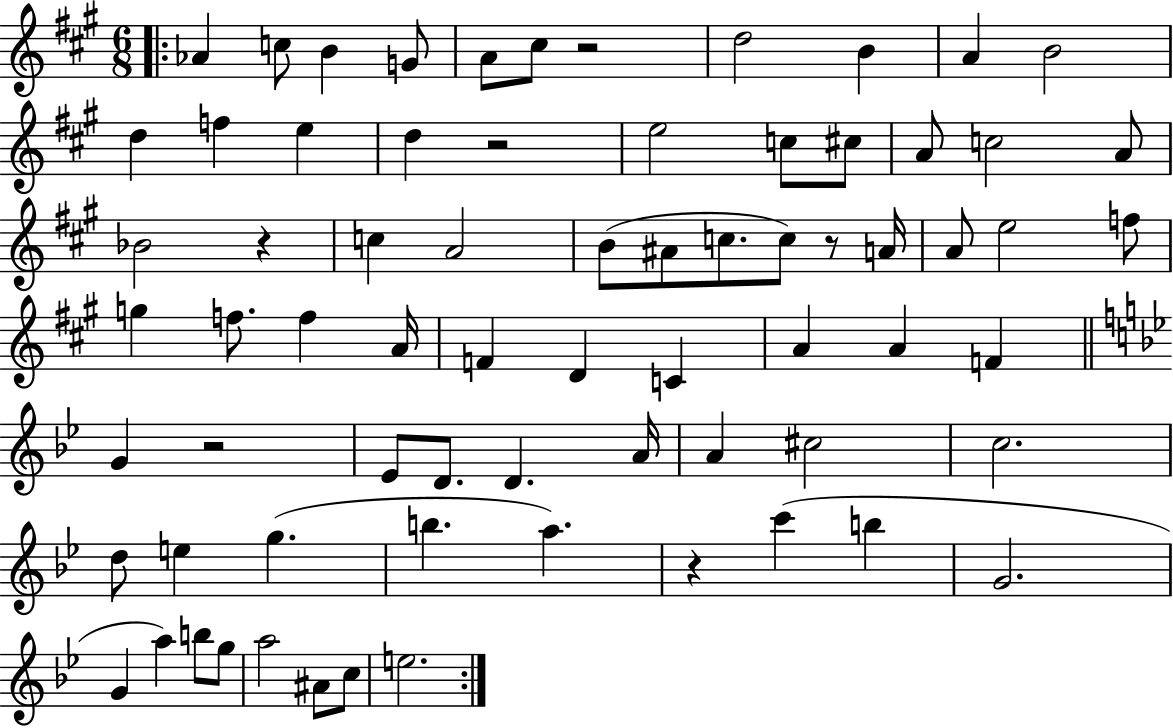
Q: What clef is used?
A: treble